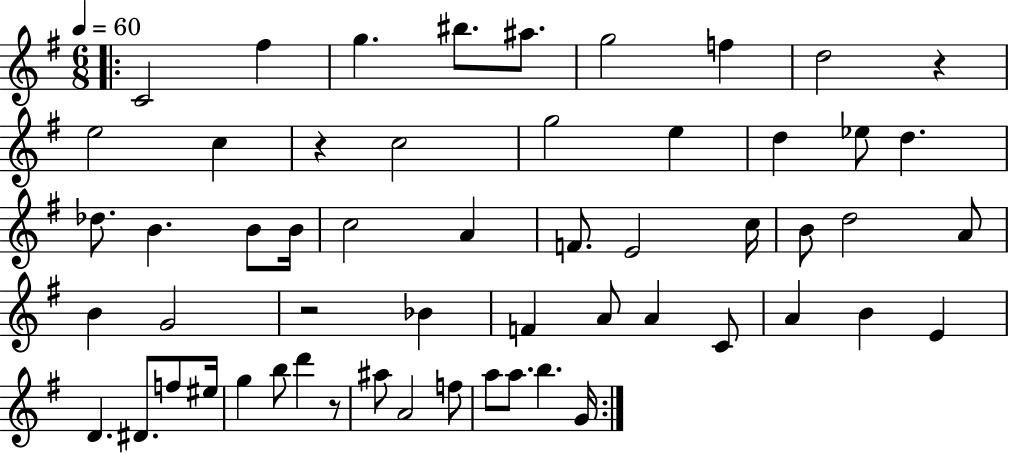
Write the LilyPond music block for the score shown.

{
  \clef treble
  \numericTimeSignature
  \time 6/8
  \key g \major
  \tempo 4 = 60
  \repeat volta 2 { \bar ".|:" c'2 fis''4 | g''4. bis''8. ais''8. | g''2 f''4 | d''2 r4 | \break e''2 c''4 | r4 c''2 | g''2 e''4 | d''4 ees''8 d''4. | \break des''8. b'4. b'8 b'16 | c''2 a'4 | f'8. e'2 c''16 | b'8 d''2 a'8 | \break b'4 g'2 | r2 bes'4 | f'4 a'8 a'4 c'8 | a'4 b'4 e'4 | \break d'4. dis'8. f''8 eis''16 | g''4 b''8 d'''4 r8 | ais''8 a'2 f''8 | a''8 a''8. b''4. g'16 | \break }
}